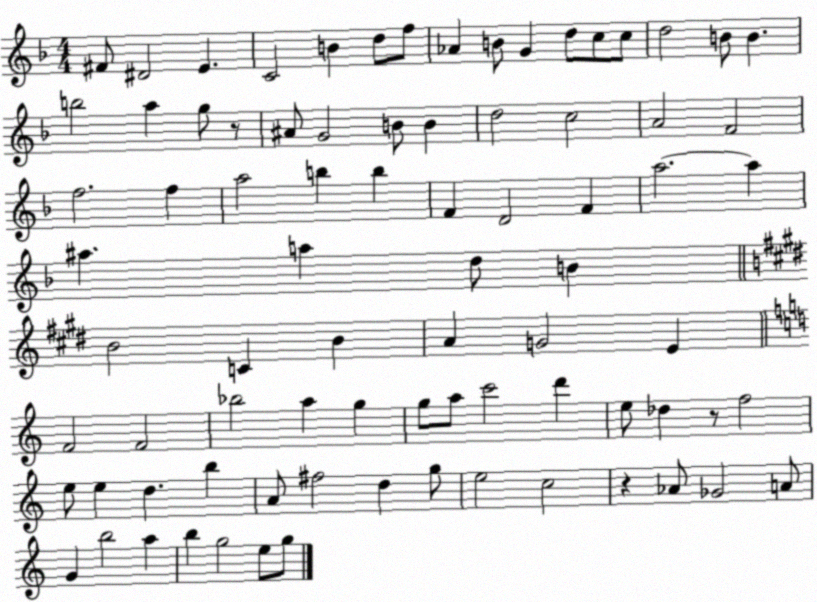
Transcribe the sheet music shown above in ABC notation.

X:1
T:
M:4/4
L:1/8
K:F
^F ^D4 E3 | C4 =B2 d f | _A2 =B G2 d c c | d4 =B =B3 |
=b4 a2 g z | ^A G4 =B =B2 | d4 c4 | A4 F4 |
f6 f2 | a4 =b2 =b2 | F2 D4 F2 | a6- a2 |
^a3 =a2 d =B2 ||
K:E
B4 =C2 B2 | A2 =G4 E2 ||
K:Am
F4 F4 | _b4 a2 g2 | g a c'4 d'2 | e _d2 z f4 |
e e2 d3 b2 | A ^f4 d2 g | e4 c4 | z2 _A _G4 =A |
G2 b4 a2 | b2 g4 e g |]